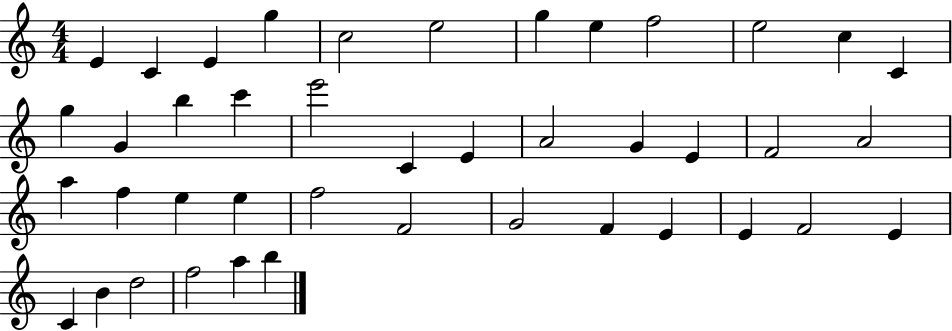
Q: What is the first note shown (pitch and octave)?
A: E4